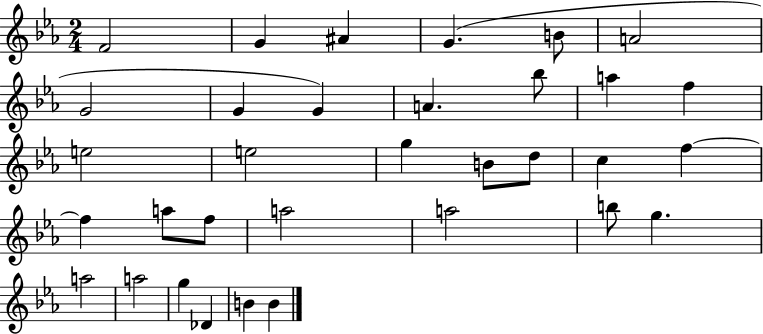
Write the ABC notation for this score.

X:1
T:
M:2/4
L:1/8
K:Eb
F4 | G2 ^A2 | (G3 =B | =A4 |
G4 | G2 G2) | =A3 b | =a2 f2 |
=e4 | =e4 | g2 =B d | c2 f2- |
f2 =a f | =a4 | =a4 | =b g3 |
=a4 | =a4 | g2 _D2 | =B2 =B2 |]